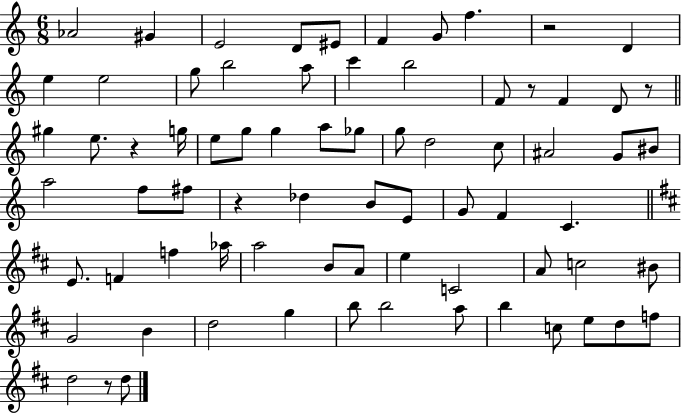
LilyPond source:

{
  \clef treble
  \numericTimeSignature
  \time 6/8
  \key c \major
  aes'2 gis'4 | e'2 d'8 eis'8 | f'4 g'8 f''4. | r2 d'4 | \break e''4 e''2 | g''8 b''2 a''8 | c'''4 b''2 | f'8 r8 f'4 d'8 r8 | \break \bar "||" \break \key c \major gis''4 e''8. r4 g''16 | e''8 g''8 g''4 a''8 ges''8 | g''8 d''2 c''8 | ais'2 g'8 bis'8 | \break a''2 f''8 fis''8 | r4 des''4 b'8 e'8 | g'8 f'4 c'4. | \bar "||" \break \key b \minor e'8. f'4 f''4 aes''16 | a''2 b'8 a'8 | e''4 c'2 | a'8 c''2 bis'8 | \break g'2 b'4 | d''2 g''4 | b''8 b''2 a''8 | b''4 c''8 e''8 d''8 f''8 | \break d''2 r8 d''8 | \bar "|."
}